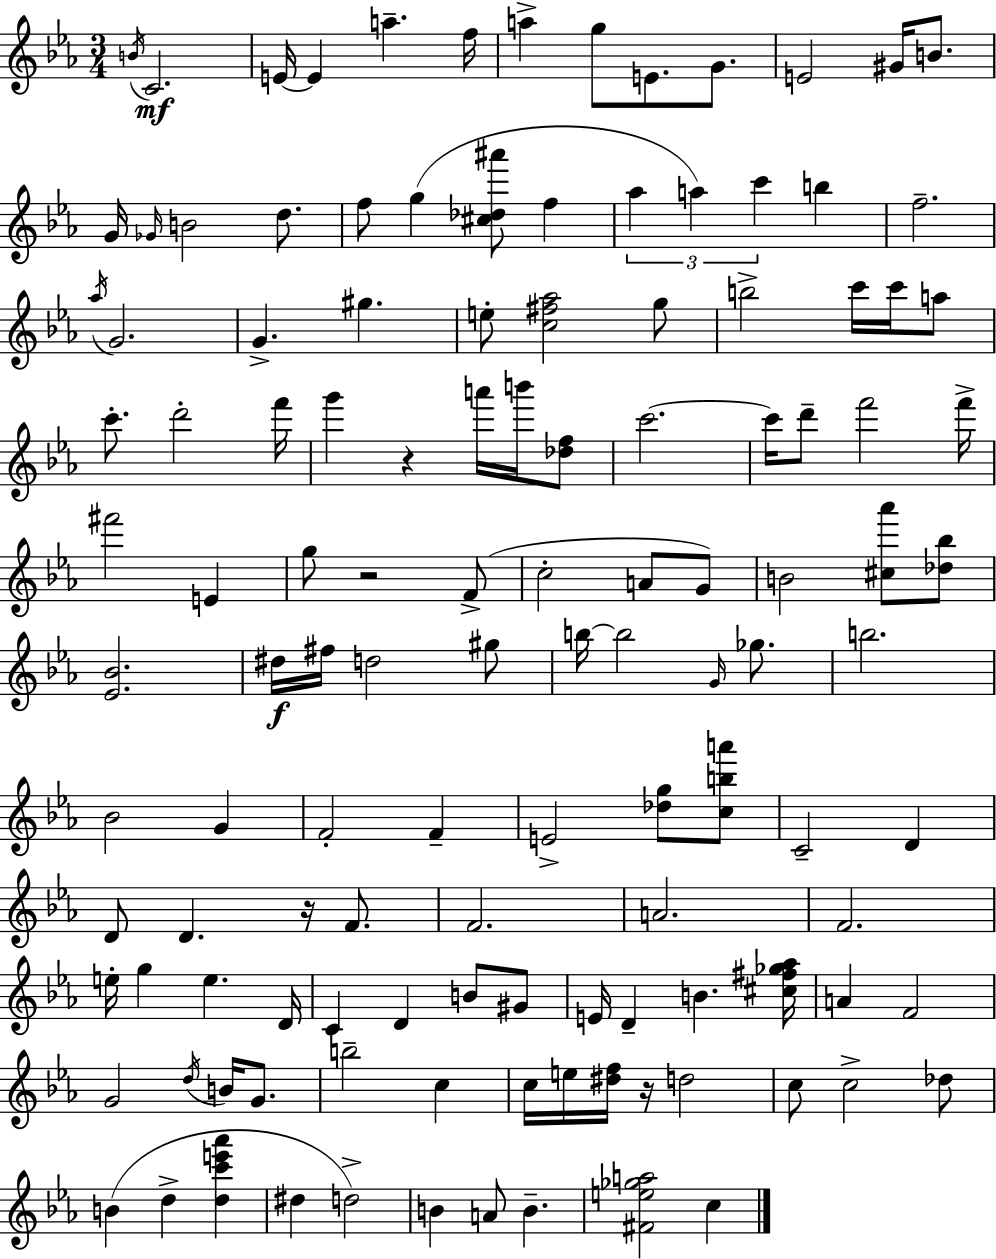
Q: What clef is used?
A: treble